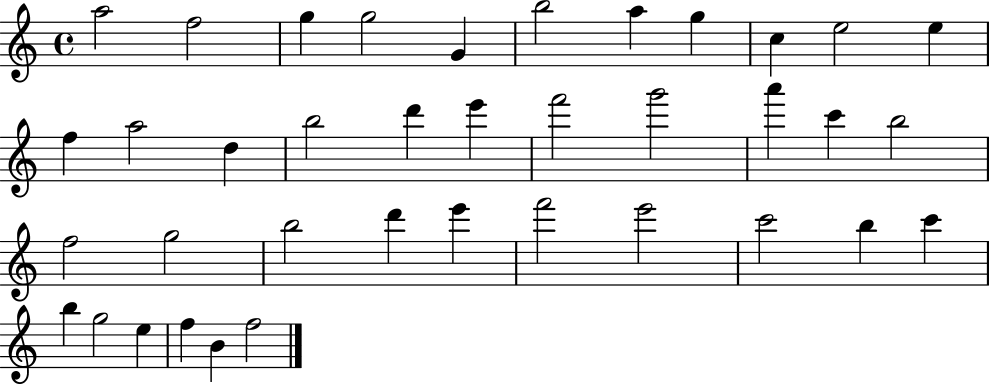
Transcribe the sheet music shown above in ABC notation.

X:1
T:
M:C
L:1/8
K:C
a4 f4 | g2 g4 G2 | b4 a2 g2 | c2 e4 e2 |
f2 a4 d2 | b4 d'2 e'2 | f'4 g'4 | a'2 c'2 b4 |
f4 g4 | b4 d'2 e'2 | f'4 e'4 | c'4 b2 c'2 |
b2 g4 e2 | f2 B2 f4 |]